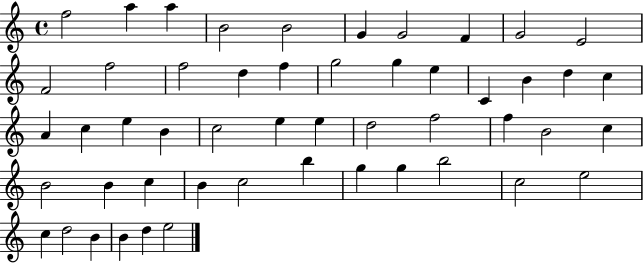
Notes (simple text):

F5/h A5/q A5/q B4/h B4/h G4/q G4/h F4/q G4/h E4/h F4/h F5/h F5/h D5/q F5/q G5/h G5/q E5/q C4/q B4/q D5/q C5/q A4/q C5/q E5/q B4/q C5/h E5/q E5/q D5/h F5/h F5/q B4/h C5/q B4/h B4/q C5/q B4/q C5/h B5/q G5/q G5/q B5/h C5/h E5/h C5/q D5/h B4/q B4/q D5/q E5/h